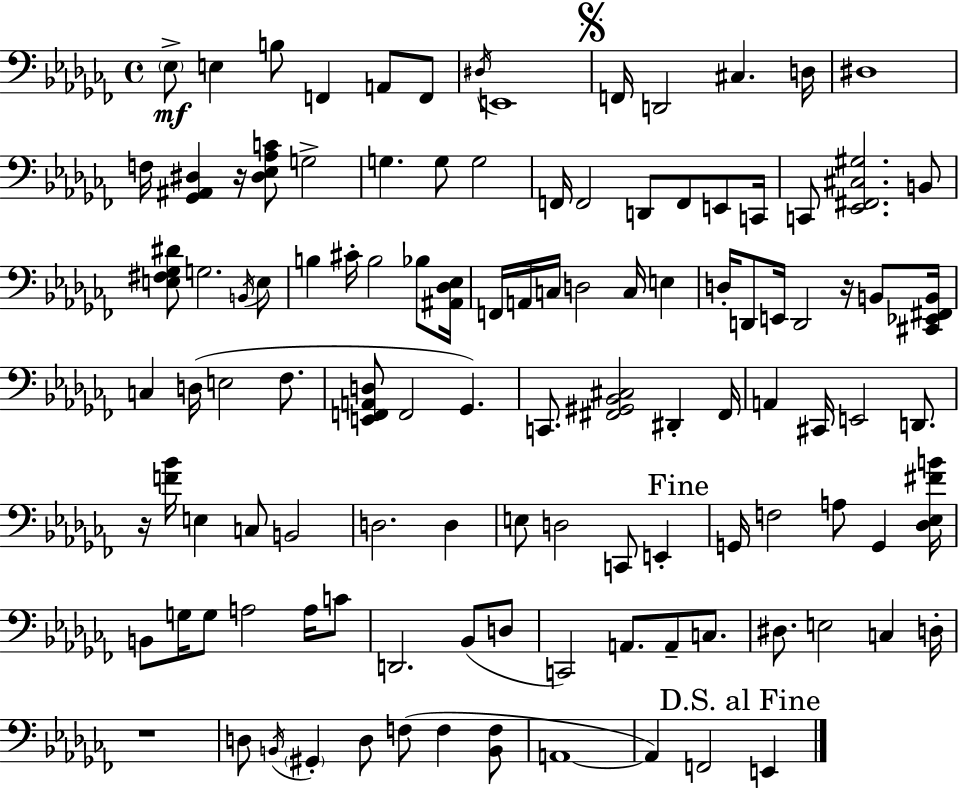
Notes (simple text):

Eb3/e E3/q B3/e F2/q A2/e F2/e {D#3/s} E2/w F2/s D2/h C#3/q. D3/s D#3/w F3/s [Gb2,A#2,D#3]/q R/s [D#3,Eb3,Ab3,C4]/e G3/h G3/q. G3/e G3/h F2/s F2/h D2/e F2/e E2/e C2/s C2/e [Eb2,F#2,C#3,G#3]/h. B2/e [E3,F#3,Gb3,D#4]/e G3/h. {B2/s} E3/e B3/q C#4/s B3/h Bb3/e [A#2,Db3,Eb3]/s F2/s A2/s C3/s D3/h C3/s E3/q D3/s D2/e E2/s D2/h R/s B2/e [C#2,Eb2,F#2,B2]/s C3/q D3/s E3/h Fb3/e. [E2,F2,A2,D3]/e F2/h Gb2/q. C2/e. [F#2,G#2,Bb2,C#3]/h D#2/q F#2/s A2/q C#2/s E2/h D2/e. R/s [F4,Bb4]/s E3/q C3/e B2/h D3/h. D3/q E3/e D3/h C2/e E2/q G2/s F3/h A3/e G2/q [Db3,Eb3,F#4,B4]/s B2/e G3/s G3/e A3/h A3/s C4/e D2/h. Bb2/e D3/e C2/h A2/e. A2/e C3/e. D#3/e. E3/h C3/q D3/s R/w D3/e {B2/s} G#2/q D3/e F3/e F3/q [B2,F3]/e A2/w A2/q F2/h E2/q